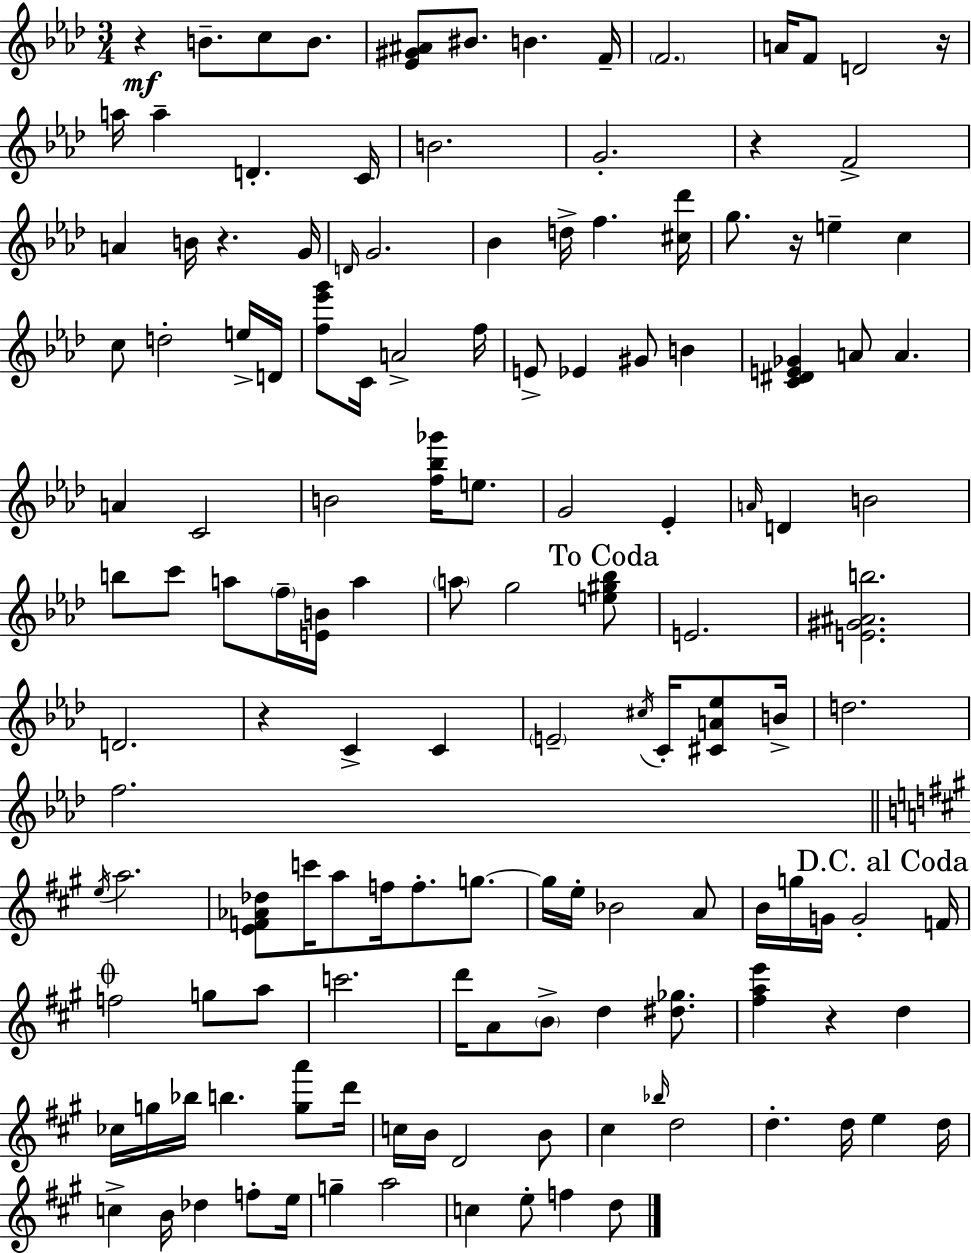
X:1
T:
M:3/4
L:1/8
K:Ab
!mf!z2 !tenuto!=B3/2 c =B3/2 | [E^G^A] ^B3/2 =B3 !tenuto!F/2 | F6 | =A/2 F =D4 z/2 |
=a/2 !tenuto!=a2 .=D3 C/2 | =B6 | .G6 | z2 !accent!F4 |
=A2 =B/2 z3 G/2 | {=D/2} G6 | B2 !accent!=d/2 f3 [^c_d']/2 | g3/2 z/2 !tenuto!=e2 c2 |
c .=d4 !accent!=e/2 =D/2 | [fe'g'] C/2 !accent!=A4 f/2 | !accent!=E _E2 ^G =B2 | [C^D=E_G]2 =A =A3 |
=A2 C4 | =B4 [f_b_g']/2 =e3/2 | G4 .E2 | {=A/2} =D2 =B4 |
=b c' =a !tenuto!f/2 [=E=B]/2 =a2 | =a g4 [=e^gb] "^To Coda"| =E6 | [=E^G^A=b]6 |
=D6 | z2 !accent!C2 C2 | !tenuto!=E4 {/^c/2} .=C/2 [^C=A_e] !accent!=B/2 | =d6 |
f6 ||
K:A
{/e/2} a6 | [E=F_A_d] =c'/2 =a =f/2 .=f3/2 =g3/2- | =g/2 .e/2 _B4 A | B/2 =g/2 =G/2 .=G4 =F/2 "^D.C. al Coda"|
!coda!=f4 =g a | =c'6 | d'/2 A !accent!B d2 [^d_g]3/2 | [fae']2 z2 d2 |
_c/2 =g/2 _b/2 =b3 [=ga'] d'/2 | =c/2 B/2 D4 B | c2 {_b/2} d4 | .d3 d/2 e2 d/2 |
!accent!=c2 B/2 _d2 .=f e/2 | !tenuto!=g2 a4 | =c2 .e =f2 d |]